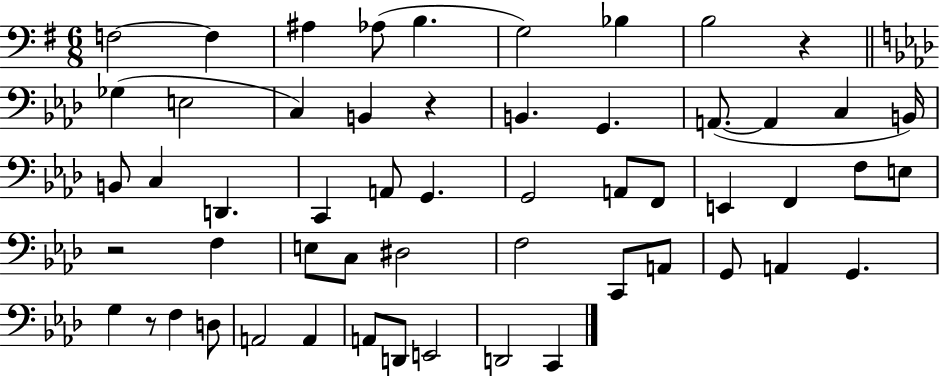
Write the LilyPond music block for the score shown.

{
  \clef bass
  \numericTimeSignature
  \time 6/8
  \key g \major
  f2~ f4 | ais4 aes8( b4. | g2) bes4 | b2 r4 | \break \bar "||" \break \key f \minor ges4( e2 | c4) b,4 r4 | b,4. g,4. | a,8.~( a,4 c4 b,16) | \break b,8 c4 d,4. | c,4 a,8 g,4. | g,2 a,8 f,8 | e,4 f,4 f8 e8 | \break r2 f4 | e8 c8 dis2 | f2 c,8 a,8 | g,8 a,4 g,4. | \break g4 r8 f4 d8 | a,2 a,4 | a,8 d,8 e,2 | d,2 c,4 | \break \bar "|."
}